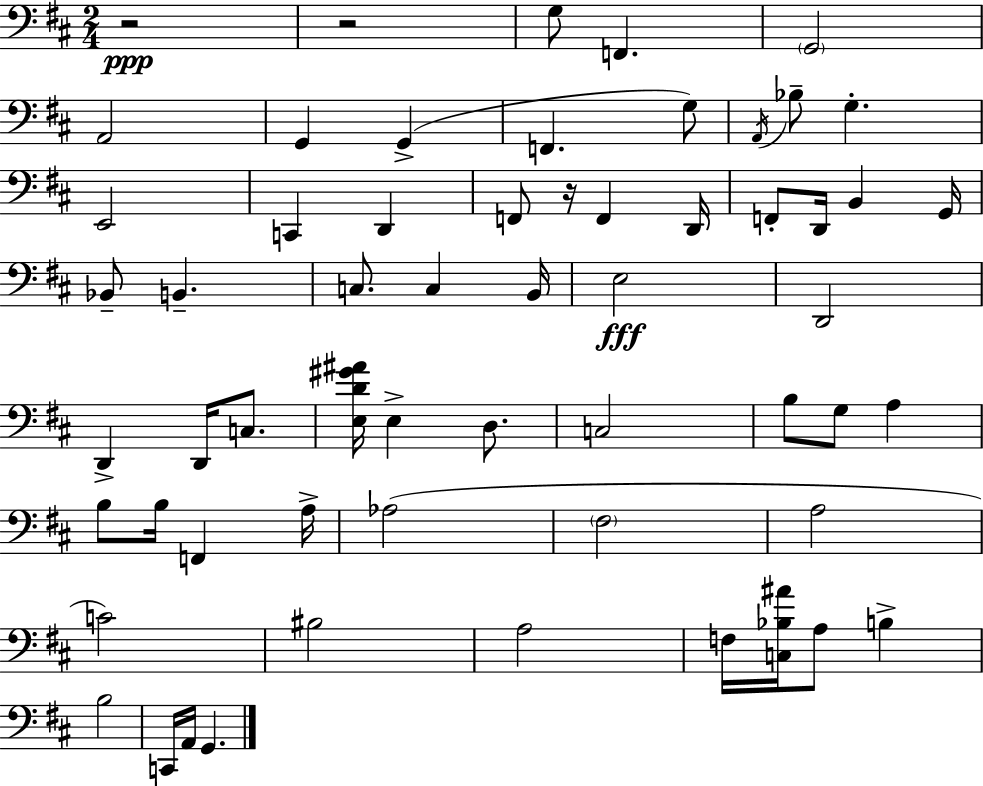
X:1
T:
M:2/4
L:1/8
K:D clef=bass
!ppp!z4 | z4 | G, =F,,3 | G,,4 |
A,,4 | G,,2 (!accent!G,,2 | =F,,3 G,) | {/A,,/2} !tenuto!_B, .G,3 |
E,,4 | =C,,2 D,,2 | =F,, z/2 =F,,2 D,,/2 | .=F,, D,,/2 B,,2 G,,/2 |
!tenuto!_B,, !tenuto!=B,,3 | =C,3/2 =C,2 B,,/2 | !fff!E,4 | D,,4 |
!accent!D,,2 D,,/2 =C,3/2 | [E,D^G^A]/2 !accent!E,2 D,3/2 | =C,4 | B, G, A,2 |
B, B,/2 =F,,2 !accent!A,/2 | (_A,4 | F,4 | A,4 |
=C4) | ^B,4 | A,4 | =F,/2 [=C,_B,^A]/2 =A, !accent!=B,2 |
B,4 | =C,,/2 A,,/2 G,,3 |]